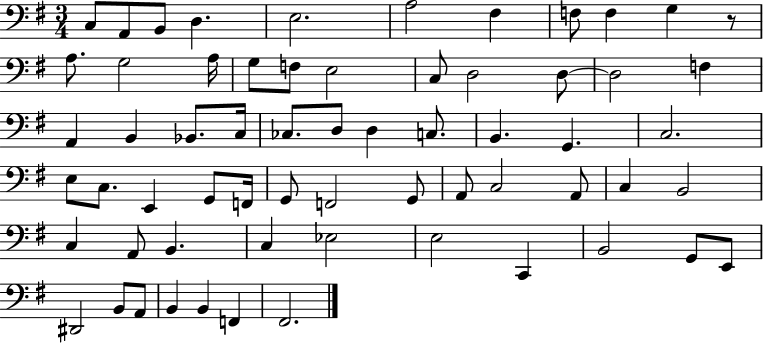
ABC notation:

X:1
T:
M:3/4
L:1/8
K:G clef=bass
C, A,, B,, D,3 | E,6 | A,4 F,2 | =F, =F,2 G,2 z |
A,3/2 G,4 A,/2 | G, =F, E,4 | C, D,4 D,- | D,4 =F,2 |
A,,2 B,,2 _B,,3/2 C,/2 | _C,3/2 D, D,2 =C,3/2 | B,,3 G,,3 | C,6 |
E, C,3/2 E,,2 G,, =F,,/2 | G,, =F,,4 G,, | A,, C,4 A,, | C,2 B,,4 |
C,2 A,, B,,3 | C,2 _E,4 | E,4 C,,2 | B,,4 G,, E,, |
^D,,4 B,, A,, | B,,2 B,,2 =F,,2 | F,,6 |]